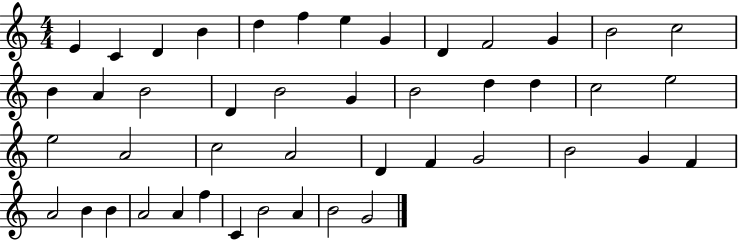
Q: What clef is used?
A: treble